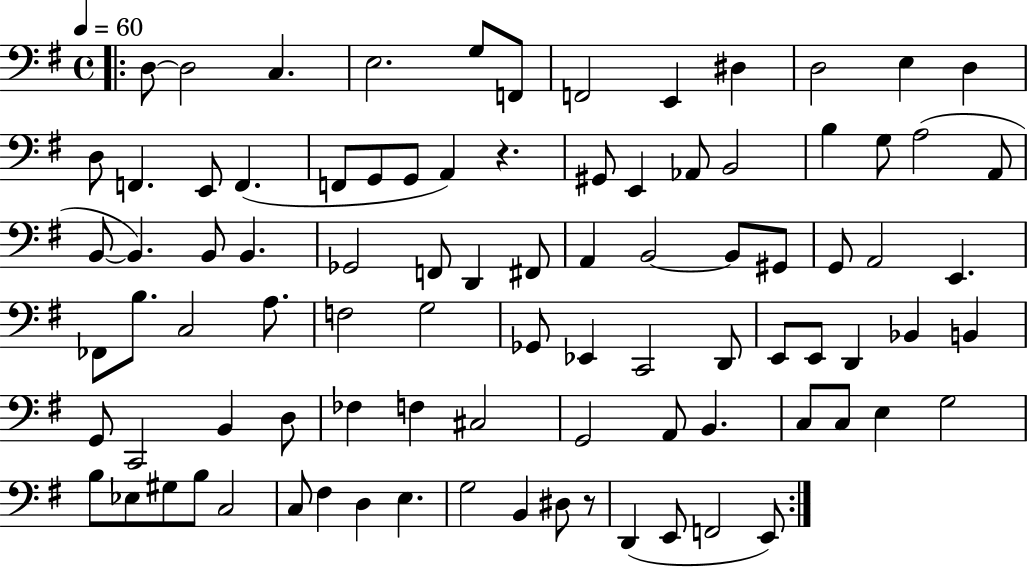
{
  \clef bass
  \time 4/4
  \defaultTimeSignature
  \key g \major
  \tempo 4 = 60
  \repeat volta 2 { \bar ".|:" d8~ d2 c4. | e2. g8 f,8 | f,2 e,4 dis4 | d2 e4 d4 | \break d8 f,4. e,8 f,4.( | f,8 g,8 g,8 a,4) r4. | gis,8 e,4 aes,8 b,2 | b4 g8 a2( a,8 | \break b,8~ b,4.) b,8 b,4. | ges,2 f,8 d,4 fis,8 | a,4 b,2~ b,8 gis,8 | g,8 a,2 e,4. | \break fes,8 b8. c2 a8. | f2 g2 | ges,8 ees,4 c,2 d,8 | e,8 e,8 d,4 bes,4 b,4 | \break g,8 c,2 b,4 d8 | fes4 f4 cis2 | g,2 a,8 b,4. | c8 c8 e4 g2 | \break b8 ees8 gis8 b8 c2 | c8 fis4 d4 e4. | g2 b,4 dis8 r8 | d,4( e,8 f,2 e,8) | \break }
}